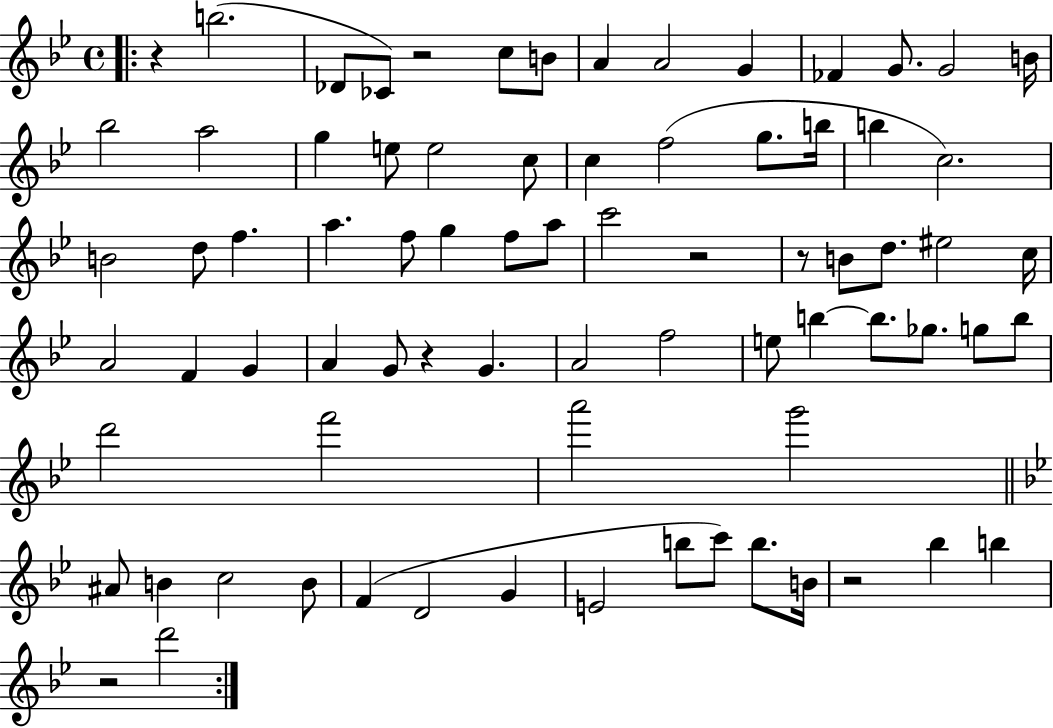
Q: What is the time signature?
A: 4/4